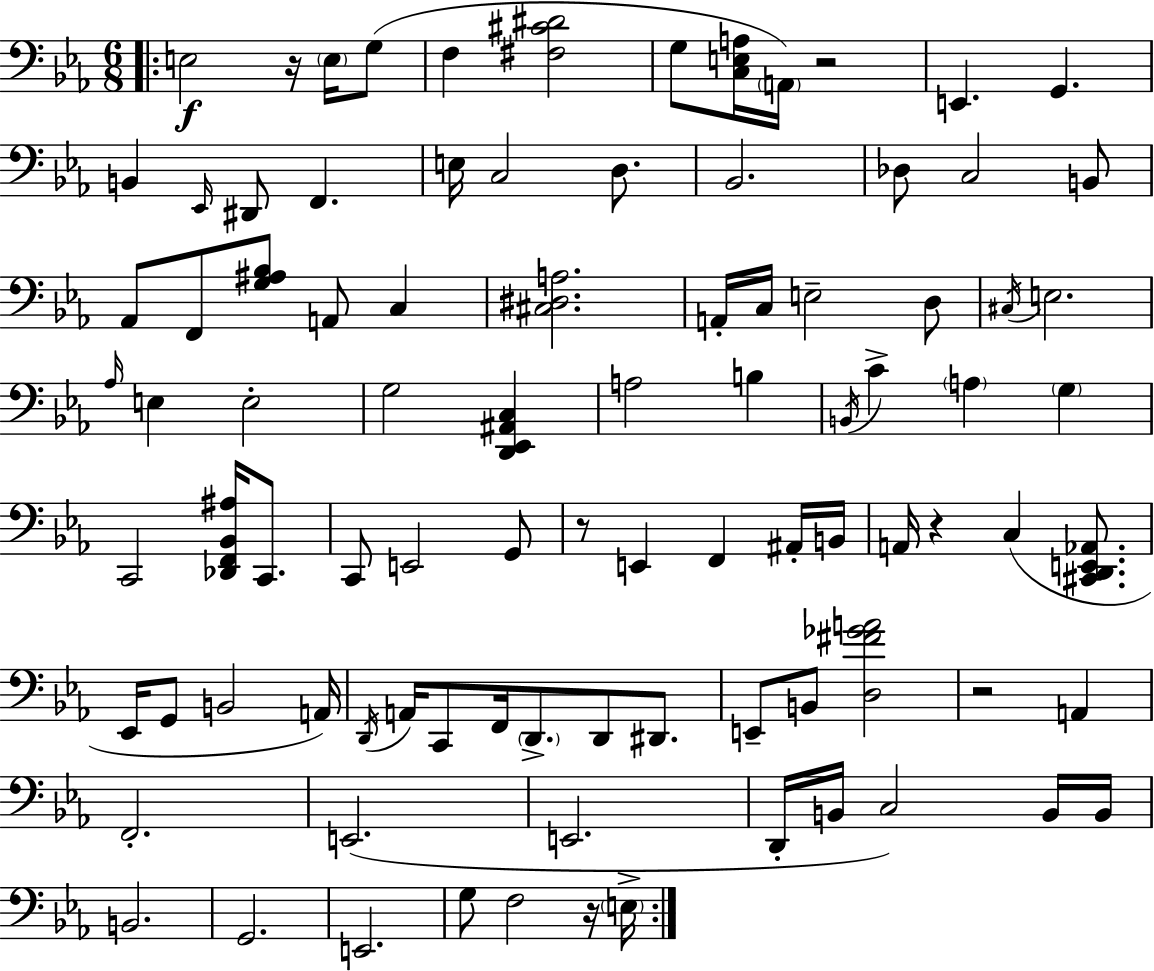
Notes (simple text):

E3/h R/s E3/s G3/e F3/q [F#3,C#4,D#4]/h G3/e [C3,E3,A3]/s A2/s R/h E2/q. G2/q. B2/q {Eb2/s} D#2/e F2/q. E3/s C3/h D3/e. Bb2/h. Db3/e C3/h B2/e Ab2/e F2/e [G3,A#3,Bb3]/e A2/e C3/q [C#3,D#3,A3]/h. A2/s C3/s E3/h D3/e {C#3/s} E3/h. {Ab3/s} E3/q E3/h G3/h [D2,Eb2,A#2,C3]/q A3/h B3/q {B2/s} C4/q A3/q G3/q C2/h [Db2,F2,Bb2,A#3]/s C2/e. C2/e E2/h G2/e R/e E2/q F2/q A#2/s B2/s A2/s R/q C3/q [C#2,D2,E2,Ab2]/e. Eb2/s G2/e B2/h A2/s {D2/s} A2/s C2/e F2/s D2/e. D2/e D#2/e. E2/e B2/e [D3,F#4,Gb4,A4]/h R/h A2/q F2/h. E2/h. E2/h. D2/s B2/s C3/h B2/s B2/s B2/h. G2/h. E2/h. G3/e F3/h R/s E3/s